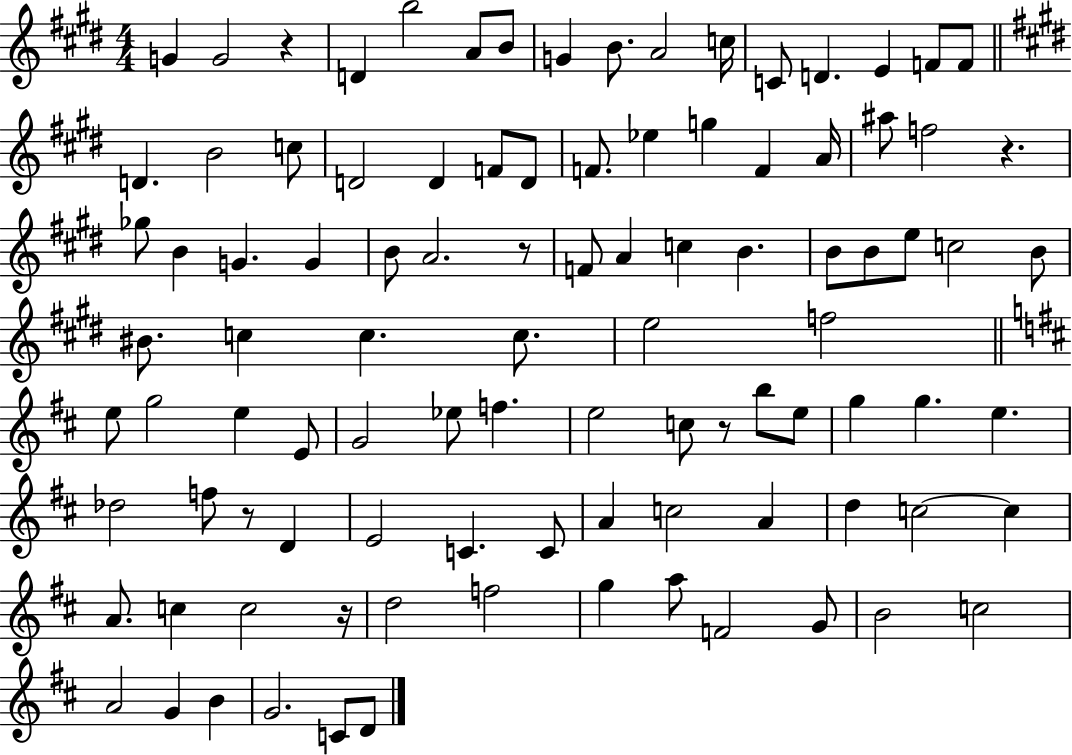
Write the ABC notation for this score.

X:1
T:
M:4/4
L:1/8
K:E
=G2 =G4 z2 | =D2 b4 A B | =G2 B3/2 A4 =c/2 | =C =D3 E2 =F =F ||
K:E
=D3 B4 =c | =D4 =D2 =F =D | =F3/2 _e2 =g2 =F2 A/2 | ^a =f4 z3 |
_g B2 =G3 =G2 | B A6 z | =F A2 =c2 B3 | B B e =c4 B |
^B3/2 =c2 =c3 =c3/2 | e4 =f4 ||
K:D
e g4 e2 E | G4 _e =f3 | e4 =c z b e | g2 g3 e3 |
_d4 =f z =D2 | E4 =C3 =C | A2 =c4 A2 | d2 =c4- =c2 |
A3/2 =c2 =c4 z/2 | d4 =f4 | g2 a =F4 G | B4 =c4 |
A4 G2 B2 | G6 =C D |]